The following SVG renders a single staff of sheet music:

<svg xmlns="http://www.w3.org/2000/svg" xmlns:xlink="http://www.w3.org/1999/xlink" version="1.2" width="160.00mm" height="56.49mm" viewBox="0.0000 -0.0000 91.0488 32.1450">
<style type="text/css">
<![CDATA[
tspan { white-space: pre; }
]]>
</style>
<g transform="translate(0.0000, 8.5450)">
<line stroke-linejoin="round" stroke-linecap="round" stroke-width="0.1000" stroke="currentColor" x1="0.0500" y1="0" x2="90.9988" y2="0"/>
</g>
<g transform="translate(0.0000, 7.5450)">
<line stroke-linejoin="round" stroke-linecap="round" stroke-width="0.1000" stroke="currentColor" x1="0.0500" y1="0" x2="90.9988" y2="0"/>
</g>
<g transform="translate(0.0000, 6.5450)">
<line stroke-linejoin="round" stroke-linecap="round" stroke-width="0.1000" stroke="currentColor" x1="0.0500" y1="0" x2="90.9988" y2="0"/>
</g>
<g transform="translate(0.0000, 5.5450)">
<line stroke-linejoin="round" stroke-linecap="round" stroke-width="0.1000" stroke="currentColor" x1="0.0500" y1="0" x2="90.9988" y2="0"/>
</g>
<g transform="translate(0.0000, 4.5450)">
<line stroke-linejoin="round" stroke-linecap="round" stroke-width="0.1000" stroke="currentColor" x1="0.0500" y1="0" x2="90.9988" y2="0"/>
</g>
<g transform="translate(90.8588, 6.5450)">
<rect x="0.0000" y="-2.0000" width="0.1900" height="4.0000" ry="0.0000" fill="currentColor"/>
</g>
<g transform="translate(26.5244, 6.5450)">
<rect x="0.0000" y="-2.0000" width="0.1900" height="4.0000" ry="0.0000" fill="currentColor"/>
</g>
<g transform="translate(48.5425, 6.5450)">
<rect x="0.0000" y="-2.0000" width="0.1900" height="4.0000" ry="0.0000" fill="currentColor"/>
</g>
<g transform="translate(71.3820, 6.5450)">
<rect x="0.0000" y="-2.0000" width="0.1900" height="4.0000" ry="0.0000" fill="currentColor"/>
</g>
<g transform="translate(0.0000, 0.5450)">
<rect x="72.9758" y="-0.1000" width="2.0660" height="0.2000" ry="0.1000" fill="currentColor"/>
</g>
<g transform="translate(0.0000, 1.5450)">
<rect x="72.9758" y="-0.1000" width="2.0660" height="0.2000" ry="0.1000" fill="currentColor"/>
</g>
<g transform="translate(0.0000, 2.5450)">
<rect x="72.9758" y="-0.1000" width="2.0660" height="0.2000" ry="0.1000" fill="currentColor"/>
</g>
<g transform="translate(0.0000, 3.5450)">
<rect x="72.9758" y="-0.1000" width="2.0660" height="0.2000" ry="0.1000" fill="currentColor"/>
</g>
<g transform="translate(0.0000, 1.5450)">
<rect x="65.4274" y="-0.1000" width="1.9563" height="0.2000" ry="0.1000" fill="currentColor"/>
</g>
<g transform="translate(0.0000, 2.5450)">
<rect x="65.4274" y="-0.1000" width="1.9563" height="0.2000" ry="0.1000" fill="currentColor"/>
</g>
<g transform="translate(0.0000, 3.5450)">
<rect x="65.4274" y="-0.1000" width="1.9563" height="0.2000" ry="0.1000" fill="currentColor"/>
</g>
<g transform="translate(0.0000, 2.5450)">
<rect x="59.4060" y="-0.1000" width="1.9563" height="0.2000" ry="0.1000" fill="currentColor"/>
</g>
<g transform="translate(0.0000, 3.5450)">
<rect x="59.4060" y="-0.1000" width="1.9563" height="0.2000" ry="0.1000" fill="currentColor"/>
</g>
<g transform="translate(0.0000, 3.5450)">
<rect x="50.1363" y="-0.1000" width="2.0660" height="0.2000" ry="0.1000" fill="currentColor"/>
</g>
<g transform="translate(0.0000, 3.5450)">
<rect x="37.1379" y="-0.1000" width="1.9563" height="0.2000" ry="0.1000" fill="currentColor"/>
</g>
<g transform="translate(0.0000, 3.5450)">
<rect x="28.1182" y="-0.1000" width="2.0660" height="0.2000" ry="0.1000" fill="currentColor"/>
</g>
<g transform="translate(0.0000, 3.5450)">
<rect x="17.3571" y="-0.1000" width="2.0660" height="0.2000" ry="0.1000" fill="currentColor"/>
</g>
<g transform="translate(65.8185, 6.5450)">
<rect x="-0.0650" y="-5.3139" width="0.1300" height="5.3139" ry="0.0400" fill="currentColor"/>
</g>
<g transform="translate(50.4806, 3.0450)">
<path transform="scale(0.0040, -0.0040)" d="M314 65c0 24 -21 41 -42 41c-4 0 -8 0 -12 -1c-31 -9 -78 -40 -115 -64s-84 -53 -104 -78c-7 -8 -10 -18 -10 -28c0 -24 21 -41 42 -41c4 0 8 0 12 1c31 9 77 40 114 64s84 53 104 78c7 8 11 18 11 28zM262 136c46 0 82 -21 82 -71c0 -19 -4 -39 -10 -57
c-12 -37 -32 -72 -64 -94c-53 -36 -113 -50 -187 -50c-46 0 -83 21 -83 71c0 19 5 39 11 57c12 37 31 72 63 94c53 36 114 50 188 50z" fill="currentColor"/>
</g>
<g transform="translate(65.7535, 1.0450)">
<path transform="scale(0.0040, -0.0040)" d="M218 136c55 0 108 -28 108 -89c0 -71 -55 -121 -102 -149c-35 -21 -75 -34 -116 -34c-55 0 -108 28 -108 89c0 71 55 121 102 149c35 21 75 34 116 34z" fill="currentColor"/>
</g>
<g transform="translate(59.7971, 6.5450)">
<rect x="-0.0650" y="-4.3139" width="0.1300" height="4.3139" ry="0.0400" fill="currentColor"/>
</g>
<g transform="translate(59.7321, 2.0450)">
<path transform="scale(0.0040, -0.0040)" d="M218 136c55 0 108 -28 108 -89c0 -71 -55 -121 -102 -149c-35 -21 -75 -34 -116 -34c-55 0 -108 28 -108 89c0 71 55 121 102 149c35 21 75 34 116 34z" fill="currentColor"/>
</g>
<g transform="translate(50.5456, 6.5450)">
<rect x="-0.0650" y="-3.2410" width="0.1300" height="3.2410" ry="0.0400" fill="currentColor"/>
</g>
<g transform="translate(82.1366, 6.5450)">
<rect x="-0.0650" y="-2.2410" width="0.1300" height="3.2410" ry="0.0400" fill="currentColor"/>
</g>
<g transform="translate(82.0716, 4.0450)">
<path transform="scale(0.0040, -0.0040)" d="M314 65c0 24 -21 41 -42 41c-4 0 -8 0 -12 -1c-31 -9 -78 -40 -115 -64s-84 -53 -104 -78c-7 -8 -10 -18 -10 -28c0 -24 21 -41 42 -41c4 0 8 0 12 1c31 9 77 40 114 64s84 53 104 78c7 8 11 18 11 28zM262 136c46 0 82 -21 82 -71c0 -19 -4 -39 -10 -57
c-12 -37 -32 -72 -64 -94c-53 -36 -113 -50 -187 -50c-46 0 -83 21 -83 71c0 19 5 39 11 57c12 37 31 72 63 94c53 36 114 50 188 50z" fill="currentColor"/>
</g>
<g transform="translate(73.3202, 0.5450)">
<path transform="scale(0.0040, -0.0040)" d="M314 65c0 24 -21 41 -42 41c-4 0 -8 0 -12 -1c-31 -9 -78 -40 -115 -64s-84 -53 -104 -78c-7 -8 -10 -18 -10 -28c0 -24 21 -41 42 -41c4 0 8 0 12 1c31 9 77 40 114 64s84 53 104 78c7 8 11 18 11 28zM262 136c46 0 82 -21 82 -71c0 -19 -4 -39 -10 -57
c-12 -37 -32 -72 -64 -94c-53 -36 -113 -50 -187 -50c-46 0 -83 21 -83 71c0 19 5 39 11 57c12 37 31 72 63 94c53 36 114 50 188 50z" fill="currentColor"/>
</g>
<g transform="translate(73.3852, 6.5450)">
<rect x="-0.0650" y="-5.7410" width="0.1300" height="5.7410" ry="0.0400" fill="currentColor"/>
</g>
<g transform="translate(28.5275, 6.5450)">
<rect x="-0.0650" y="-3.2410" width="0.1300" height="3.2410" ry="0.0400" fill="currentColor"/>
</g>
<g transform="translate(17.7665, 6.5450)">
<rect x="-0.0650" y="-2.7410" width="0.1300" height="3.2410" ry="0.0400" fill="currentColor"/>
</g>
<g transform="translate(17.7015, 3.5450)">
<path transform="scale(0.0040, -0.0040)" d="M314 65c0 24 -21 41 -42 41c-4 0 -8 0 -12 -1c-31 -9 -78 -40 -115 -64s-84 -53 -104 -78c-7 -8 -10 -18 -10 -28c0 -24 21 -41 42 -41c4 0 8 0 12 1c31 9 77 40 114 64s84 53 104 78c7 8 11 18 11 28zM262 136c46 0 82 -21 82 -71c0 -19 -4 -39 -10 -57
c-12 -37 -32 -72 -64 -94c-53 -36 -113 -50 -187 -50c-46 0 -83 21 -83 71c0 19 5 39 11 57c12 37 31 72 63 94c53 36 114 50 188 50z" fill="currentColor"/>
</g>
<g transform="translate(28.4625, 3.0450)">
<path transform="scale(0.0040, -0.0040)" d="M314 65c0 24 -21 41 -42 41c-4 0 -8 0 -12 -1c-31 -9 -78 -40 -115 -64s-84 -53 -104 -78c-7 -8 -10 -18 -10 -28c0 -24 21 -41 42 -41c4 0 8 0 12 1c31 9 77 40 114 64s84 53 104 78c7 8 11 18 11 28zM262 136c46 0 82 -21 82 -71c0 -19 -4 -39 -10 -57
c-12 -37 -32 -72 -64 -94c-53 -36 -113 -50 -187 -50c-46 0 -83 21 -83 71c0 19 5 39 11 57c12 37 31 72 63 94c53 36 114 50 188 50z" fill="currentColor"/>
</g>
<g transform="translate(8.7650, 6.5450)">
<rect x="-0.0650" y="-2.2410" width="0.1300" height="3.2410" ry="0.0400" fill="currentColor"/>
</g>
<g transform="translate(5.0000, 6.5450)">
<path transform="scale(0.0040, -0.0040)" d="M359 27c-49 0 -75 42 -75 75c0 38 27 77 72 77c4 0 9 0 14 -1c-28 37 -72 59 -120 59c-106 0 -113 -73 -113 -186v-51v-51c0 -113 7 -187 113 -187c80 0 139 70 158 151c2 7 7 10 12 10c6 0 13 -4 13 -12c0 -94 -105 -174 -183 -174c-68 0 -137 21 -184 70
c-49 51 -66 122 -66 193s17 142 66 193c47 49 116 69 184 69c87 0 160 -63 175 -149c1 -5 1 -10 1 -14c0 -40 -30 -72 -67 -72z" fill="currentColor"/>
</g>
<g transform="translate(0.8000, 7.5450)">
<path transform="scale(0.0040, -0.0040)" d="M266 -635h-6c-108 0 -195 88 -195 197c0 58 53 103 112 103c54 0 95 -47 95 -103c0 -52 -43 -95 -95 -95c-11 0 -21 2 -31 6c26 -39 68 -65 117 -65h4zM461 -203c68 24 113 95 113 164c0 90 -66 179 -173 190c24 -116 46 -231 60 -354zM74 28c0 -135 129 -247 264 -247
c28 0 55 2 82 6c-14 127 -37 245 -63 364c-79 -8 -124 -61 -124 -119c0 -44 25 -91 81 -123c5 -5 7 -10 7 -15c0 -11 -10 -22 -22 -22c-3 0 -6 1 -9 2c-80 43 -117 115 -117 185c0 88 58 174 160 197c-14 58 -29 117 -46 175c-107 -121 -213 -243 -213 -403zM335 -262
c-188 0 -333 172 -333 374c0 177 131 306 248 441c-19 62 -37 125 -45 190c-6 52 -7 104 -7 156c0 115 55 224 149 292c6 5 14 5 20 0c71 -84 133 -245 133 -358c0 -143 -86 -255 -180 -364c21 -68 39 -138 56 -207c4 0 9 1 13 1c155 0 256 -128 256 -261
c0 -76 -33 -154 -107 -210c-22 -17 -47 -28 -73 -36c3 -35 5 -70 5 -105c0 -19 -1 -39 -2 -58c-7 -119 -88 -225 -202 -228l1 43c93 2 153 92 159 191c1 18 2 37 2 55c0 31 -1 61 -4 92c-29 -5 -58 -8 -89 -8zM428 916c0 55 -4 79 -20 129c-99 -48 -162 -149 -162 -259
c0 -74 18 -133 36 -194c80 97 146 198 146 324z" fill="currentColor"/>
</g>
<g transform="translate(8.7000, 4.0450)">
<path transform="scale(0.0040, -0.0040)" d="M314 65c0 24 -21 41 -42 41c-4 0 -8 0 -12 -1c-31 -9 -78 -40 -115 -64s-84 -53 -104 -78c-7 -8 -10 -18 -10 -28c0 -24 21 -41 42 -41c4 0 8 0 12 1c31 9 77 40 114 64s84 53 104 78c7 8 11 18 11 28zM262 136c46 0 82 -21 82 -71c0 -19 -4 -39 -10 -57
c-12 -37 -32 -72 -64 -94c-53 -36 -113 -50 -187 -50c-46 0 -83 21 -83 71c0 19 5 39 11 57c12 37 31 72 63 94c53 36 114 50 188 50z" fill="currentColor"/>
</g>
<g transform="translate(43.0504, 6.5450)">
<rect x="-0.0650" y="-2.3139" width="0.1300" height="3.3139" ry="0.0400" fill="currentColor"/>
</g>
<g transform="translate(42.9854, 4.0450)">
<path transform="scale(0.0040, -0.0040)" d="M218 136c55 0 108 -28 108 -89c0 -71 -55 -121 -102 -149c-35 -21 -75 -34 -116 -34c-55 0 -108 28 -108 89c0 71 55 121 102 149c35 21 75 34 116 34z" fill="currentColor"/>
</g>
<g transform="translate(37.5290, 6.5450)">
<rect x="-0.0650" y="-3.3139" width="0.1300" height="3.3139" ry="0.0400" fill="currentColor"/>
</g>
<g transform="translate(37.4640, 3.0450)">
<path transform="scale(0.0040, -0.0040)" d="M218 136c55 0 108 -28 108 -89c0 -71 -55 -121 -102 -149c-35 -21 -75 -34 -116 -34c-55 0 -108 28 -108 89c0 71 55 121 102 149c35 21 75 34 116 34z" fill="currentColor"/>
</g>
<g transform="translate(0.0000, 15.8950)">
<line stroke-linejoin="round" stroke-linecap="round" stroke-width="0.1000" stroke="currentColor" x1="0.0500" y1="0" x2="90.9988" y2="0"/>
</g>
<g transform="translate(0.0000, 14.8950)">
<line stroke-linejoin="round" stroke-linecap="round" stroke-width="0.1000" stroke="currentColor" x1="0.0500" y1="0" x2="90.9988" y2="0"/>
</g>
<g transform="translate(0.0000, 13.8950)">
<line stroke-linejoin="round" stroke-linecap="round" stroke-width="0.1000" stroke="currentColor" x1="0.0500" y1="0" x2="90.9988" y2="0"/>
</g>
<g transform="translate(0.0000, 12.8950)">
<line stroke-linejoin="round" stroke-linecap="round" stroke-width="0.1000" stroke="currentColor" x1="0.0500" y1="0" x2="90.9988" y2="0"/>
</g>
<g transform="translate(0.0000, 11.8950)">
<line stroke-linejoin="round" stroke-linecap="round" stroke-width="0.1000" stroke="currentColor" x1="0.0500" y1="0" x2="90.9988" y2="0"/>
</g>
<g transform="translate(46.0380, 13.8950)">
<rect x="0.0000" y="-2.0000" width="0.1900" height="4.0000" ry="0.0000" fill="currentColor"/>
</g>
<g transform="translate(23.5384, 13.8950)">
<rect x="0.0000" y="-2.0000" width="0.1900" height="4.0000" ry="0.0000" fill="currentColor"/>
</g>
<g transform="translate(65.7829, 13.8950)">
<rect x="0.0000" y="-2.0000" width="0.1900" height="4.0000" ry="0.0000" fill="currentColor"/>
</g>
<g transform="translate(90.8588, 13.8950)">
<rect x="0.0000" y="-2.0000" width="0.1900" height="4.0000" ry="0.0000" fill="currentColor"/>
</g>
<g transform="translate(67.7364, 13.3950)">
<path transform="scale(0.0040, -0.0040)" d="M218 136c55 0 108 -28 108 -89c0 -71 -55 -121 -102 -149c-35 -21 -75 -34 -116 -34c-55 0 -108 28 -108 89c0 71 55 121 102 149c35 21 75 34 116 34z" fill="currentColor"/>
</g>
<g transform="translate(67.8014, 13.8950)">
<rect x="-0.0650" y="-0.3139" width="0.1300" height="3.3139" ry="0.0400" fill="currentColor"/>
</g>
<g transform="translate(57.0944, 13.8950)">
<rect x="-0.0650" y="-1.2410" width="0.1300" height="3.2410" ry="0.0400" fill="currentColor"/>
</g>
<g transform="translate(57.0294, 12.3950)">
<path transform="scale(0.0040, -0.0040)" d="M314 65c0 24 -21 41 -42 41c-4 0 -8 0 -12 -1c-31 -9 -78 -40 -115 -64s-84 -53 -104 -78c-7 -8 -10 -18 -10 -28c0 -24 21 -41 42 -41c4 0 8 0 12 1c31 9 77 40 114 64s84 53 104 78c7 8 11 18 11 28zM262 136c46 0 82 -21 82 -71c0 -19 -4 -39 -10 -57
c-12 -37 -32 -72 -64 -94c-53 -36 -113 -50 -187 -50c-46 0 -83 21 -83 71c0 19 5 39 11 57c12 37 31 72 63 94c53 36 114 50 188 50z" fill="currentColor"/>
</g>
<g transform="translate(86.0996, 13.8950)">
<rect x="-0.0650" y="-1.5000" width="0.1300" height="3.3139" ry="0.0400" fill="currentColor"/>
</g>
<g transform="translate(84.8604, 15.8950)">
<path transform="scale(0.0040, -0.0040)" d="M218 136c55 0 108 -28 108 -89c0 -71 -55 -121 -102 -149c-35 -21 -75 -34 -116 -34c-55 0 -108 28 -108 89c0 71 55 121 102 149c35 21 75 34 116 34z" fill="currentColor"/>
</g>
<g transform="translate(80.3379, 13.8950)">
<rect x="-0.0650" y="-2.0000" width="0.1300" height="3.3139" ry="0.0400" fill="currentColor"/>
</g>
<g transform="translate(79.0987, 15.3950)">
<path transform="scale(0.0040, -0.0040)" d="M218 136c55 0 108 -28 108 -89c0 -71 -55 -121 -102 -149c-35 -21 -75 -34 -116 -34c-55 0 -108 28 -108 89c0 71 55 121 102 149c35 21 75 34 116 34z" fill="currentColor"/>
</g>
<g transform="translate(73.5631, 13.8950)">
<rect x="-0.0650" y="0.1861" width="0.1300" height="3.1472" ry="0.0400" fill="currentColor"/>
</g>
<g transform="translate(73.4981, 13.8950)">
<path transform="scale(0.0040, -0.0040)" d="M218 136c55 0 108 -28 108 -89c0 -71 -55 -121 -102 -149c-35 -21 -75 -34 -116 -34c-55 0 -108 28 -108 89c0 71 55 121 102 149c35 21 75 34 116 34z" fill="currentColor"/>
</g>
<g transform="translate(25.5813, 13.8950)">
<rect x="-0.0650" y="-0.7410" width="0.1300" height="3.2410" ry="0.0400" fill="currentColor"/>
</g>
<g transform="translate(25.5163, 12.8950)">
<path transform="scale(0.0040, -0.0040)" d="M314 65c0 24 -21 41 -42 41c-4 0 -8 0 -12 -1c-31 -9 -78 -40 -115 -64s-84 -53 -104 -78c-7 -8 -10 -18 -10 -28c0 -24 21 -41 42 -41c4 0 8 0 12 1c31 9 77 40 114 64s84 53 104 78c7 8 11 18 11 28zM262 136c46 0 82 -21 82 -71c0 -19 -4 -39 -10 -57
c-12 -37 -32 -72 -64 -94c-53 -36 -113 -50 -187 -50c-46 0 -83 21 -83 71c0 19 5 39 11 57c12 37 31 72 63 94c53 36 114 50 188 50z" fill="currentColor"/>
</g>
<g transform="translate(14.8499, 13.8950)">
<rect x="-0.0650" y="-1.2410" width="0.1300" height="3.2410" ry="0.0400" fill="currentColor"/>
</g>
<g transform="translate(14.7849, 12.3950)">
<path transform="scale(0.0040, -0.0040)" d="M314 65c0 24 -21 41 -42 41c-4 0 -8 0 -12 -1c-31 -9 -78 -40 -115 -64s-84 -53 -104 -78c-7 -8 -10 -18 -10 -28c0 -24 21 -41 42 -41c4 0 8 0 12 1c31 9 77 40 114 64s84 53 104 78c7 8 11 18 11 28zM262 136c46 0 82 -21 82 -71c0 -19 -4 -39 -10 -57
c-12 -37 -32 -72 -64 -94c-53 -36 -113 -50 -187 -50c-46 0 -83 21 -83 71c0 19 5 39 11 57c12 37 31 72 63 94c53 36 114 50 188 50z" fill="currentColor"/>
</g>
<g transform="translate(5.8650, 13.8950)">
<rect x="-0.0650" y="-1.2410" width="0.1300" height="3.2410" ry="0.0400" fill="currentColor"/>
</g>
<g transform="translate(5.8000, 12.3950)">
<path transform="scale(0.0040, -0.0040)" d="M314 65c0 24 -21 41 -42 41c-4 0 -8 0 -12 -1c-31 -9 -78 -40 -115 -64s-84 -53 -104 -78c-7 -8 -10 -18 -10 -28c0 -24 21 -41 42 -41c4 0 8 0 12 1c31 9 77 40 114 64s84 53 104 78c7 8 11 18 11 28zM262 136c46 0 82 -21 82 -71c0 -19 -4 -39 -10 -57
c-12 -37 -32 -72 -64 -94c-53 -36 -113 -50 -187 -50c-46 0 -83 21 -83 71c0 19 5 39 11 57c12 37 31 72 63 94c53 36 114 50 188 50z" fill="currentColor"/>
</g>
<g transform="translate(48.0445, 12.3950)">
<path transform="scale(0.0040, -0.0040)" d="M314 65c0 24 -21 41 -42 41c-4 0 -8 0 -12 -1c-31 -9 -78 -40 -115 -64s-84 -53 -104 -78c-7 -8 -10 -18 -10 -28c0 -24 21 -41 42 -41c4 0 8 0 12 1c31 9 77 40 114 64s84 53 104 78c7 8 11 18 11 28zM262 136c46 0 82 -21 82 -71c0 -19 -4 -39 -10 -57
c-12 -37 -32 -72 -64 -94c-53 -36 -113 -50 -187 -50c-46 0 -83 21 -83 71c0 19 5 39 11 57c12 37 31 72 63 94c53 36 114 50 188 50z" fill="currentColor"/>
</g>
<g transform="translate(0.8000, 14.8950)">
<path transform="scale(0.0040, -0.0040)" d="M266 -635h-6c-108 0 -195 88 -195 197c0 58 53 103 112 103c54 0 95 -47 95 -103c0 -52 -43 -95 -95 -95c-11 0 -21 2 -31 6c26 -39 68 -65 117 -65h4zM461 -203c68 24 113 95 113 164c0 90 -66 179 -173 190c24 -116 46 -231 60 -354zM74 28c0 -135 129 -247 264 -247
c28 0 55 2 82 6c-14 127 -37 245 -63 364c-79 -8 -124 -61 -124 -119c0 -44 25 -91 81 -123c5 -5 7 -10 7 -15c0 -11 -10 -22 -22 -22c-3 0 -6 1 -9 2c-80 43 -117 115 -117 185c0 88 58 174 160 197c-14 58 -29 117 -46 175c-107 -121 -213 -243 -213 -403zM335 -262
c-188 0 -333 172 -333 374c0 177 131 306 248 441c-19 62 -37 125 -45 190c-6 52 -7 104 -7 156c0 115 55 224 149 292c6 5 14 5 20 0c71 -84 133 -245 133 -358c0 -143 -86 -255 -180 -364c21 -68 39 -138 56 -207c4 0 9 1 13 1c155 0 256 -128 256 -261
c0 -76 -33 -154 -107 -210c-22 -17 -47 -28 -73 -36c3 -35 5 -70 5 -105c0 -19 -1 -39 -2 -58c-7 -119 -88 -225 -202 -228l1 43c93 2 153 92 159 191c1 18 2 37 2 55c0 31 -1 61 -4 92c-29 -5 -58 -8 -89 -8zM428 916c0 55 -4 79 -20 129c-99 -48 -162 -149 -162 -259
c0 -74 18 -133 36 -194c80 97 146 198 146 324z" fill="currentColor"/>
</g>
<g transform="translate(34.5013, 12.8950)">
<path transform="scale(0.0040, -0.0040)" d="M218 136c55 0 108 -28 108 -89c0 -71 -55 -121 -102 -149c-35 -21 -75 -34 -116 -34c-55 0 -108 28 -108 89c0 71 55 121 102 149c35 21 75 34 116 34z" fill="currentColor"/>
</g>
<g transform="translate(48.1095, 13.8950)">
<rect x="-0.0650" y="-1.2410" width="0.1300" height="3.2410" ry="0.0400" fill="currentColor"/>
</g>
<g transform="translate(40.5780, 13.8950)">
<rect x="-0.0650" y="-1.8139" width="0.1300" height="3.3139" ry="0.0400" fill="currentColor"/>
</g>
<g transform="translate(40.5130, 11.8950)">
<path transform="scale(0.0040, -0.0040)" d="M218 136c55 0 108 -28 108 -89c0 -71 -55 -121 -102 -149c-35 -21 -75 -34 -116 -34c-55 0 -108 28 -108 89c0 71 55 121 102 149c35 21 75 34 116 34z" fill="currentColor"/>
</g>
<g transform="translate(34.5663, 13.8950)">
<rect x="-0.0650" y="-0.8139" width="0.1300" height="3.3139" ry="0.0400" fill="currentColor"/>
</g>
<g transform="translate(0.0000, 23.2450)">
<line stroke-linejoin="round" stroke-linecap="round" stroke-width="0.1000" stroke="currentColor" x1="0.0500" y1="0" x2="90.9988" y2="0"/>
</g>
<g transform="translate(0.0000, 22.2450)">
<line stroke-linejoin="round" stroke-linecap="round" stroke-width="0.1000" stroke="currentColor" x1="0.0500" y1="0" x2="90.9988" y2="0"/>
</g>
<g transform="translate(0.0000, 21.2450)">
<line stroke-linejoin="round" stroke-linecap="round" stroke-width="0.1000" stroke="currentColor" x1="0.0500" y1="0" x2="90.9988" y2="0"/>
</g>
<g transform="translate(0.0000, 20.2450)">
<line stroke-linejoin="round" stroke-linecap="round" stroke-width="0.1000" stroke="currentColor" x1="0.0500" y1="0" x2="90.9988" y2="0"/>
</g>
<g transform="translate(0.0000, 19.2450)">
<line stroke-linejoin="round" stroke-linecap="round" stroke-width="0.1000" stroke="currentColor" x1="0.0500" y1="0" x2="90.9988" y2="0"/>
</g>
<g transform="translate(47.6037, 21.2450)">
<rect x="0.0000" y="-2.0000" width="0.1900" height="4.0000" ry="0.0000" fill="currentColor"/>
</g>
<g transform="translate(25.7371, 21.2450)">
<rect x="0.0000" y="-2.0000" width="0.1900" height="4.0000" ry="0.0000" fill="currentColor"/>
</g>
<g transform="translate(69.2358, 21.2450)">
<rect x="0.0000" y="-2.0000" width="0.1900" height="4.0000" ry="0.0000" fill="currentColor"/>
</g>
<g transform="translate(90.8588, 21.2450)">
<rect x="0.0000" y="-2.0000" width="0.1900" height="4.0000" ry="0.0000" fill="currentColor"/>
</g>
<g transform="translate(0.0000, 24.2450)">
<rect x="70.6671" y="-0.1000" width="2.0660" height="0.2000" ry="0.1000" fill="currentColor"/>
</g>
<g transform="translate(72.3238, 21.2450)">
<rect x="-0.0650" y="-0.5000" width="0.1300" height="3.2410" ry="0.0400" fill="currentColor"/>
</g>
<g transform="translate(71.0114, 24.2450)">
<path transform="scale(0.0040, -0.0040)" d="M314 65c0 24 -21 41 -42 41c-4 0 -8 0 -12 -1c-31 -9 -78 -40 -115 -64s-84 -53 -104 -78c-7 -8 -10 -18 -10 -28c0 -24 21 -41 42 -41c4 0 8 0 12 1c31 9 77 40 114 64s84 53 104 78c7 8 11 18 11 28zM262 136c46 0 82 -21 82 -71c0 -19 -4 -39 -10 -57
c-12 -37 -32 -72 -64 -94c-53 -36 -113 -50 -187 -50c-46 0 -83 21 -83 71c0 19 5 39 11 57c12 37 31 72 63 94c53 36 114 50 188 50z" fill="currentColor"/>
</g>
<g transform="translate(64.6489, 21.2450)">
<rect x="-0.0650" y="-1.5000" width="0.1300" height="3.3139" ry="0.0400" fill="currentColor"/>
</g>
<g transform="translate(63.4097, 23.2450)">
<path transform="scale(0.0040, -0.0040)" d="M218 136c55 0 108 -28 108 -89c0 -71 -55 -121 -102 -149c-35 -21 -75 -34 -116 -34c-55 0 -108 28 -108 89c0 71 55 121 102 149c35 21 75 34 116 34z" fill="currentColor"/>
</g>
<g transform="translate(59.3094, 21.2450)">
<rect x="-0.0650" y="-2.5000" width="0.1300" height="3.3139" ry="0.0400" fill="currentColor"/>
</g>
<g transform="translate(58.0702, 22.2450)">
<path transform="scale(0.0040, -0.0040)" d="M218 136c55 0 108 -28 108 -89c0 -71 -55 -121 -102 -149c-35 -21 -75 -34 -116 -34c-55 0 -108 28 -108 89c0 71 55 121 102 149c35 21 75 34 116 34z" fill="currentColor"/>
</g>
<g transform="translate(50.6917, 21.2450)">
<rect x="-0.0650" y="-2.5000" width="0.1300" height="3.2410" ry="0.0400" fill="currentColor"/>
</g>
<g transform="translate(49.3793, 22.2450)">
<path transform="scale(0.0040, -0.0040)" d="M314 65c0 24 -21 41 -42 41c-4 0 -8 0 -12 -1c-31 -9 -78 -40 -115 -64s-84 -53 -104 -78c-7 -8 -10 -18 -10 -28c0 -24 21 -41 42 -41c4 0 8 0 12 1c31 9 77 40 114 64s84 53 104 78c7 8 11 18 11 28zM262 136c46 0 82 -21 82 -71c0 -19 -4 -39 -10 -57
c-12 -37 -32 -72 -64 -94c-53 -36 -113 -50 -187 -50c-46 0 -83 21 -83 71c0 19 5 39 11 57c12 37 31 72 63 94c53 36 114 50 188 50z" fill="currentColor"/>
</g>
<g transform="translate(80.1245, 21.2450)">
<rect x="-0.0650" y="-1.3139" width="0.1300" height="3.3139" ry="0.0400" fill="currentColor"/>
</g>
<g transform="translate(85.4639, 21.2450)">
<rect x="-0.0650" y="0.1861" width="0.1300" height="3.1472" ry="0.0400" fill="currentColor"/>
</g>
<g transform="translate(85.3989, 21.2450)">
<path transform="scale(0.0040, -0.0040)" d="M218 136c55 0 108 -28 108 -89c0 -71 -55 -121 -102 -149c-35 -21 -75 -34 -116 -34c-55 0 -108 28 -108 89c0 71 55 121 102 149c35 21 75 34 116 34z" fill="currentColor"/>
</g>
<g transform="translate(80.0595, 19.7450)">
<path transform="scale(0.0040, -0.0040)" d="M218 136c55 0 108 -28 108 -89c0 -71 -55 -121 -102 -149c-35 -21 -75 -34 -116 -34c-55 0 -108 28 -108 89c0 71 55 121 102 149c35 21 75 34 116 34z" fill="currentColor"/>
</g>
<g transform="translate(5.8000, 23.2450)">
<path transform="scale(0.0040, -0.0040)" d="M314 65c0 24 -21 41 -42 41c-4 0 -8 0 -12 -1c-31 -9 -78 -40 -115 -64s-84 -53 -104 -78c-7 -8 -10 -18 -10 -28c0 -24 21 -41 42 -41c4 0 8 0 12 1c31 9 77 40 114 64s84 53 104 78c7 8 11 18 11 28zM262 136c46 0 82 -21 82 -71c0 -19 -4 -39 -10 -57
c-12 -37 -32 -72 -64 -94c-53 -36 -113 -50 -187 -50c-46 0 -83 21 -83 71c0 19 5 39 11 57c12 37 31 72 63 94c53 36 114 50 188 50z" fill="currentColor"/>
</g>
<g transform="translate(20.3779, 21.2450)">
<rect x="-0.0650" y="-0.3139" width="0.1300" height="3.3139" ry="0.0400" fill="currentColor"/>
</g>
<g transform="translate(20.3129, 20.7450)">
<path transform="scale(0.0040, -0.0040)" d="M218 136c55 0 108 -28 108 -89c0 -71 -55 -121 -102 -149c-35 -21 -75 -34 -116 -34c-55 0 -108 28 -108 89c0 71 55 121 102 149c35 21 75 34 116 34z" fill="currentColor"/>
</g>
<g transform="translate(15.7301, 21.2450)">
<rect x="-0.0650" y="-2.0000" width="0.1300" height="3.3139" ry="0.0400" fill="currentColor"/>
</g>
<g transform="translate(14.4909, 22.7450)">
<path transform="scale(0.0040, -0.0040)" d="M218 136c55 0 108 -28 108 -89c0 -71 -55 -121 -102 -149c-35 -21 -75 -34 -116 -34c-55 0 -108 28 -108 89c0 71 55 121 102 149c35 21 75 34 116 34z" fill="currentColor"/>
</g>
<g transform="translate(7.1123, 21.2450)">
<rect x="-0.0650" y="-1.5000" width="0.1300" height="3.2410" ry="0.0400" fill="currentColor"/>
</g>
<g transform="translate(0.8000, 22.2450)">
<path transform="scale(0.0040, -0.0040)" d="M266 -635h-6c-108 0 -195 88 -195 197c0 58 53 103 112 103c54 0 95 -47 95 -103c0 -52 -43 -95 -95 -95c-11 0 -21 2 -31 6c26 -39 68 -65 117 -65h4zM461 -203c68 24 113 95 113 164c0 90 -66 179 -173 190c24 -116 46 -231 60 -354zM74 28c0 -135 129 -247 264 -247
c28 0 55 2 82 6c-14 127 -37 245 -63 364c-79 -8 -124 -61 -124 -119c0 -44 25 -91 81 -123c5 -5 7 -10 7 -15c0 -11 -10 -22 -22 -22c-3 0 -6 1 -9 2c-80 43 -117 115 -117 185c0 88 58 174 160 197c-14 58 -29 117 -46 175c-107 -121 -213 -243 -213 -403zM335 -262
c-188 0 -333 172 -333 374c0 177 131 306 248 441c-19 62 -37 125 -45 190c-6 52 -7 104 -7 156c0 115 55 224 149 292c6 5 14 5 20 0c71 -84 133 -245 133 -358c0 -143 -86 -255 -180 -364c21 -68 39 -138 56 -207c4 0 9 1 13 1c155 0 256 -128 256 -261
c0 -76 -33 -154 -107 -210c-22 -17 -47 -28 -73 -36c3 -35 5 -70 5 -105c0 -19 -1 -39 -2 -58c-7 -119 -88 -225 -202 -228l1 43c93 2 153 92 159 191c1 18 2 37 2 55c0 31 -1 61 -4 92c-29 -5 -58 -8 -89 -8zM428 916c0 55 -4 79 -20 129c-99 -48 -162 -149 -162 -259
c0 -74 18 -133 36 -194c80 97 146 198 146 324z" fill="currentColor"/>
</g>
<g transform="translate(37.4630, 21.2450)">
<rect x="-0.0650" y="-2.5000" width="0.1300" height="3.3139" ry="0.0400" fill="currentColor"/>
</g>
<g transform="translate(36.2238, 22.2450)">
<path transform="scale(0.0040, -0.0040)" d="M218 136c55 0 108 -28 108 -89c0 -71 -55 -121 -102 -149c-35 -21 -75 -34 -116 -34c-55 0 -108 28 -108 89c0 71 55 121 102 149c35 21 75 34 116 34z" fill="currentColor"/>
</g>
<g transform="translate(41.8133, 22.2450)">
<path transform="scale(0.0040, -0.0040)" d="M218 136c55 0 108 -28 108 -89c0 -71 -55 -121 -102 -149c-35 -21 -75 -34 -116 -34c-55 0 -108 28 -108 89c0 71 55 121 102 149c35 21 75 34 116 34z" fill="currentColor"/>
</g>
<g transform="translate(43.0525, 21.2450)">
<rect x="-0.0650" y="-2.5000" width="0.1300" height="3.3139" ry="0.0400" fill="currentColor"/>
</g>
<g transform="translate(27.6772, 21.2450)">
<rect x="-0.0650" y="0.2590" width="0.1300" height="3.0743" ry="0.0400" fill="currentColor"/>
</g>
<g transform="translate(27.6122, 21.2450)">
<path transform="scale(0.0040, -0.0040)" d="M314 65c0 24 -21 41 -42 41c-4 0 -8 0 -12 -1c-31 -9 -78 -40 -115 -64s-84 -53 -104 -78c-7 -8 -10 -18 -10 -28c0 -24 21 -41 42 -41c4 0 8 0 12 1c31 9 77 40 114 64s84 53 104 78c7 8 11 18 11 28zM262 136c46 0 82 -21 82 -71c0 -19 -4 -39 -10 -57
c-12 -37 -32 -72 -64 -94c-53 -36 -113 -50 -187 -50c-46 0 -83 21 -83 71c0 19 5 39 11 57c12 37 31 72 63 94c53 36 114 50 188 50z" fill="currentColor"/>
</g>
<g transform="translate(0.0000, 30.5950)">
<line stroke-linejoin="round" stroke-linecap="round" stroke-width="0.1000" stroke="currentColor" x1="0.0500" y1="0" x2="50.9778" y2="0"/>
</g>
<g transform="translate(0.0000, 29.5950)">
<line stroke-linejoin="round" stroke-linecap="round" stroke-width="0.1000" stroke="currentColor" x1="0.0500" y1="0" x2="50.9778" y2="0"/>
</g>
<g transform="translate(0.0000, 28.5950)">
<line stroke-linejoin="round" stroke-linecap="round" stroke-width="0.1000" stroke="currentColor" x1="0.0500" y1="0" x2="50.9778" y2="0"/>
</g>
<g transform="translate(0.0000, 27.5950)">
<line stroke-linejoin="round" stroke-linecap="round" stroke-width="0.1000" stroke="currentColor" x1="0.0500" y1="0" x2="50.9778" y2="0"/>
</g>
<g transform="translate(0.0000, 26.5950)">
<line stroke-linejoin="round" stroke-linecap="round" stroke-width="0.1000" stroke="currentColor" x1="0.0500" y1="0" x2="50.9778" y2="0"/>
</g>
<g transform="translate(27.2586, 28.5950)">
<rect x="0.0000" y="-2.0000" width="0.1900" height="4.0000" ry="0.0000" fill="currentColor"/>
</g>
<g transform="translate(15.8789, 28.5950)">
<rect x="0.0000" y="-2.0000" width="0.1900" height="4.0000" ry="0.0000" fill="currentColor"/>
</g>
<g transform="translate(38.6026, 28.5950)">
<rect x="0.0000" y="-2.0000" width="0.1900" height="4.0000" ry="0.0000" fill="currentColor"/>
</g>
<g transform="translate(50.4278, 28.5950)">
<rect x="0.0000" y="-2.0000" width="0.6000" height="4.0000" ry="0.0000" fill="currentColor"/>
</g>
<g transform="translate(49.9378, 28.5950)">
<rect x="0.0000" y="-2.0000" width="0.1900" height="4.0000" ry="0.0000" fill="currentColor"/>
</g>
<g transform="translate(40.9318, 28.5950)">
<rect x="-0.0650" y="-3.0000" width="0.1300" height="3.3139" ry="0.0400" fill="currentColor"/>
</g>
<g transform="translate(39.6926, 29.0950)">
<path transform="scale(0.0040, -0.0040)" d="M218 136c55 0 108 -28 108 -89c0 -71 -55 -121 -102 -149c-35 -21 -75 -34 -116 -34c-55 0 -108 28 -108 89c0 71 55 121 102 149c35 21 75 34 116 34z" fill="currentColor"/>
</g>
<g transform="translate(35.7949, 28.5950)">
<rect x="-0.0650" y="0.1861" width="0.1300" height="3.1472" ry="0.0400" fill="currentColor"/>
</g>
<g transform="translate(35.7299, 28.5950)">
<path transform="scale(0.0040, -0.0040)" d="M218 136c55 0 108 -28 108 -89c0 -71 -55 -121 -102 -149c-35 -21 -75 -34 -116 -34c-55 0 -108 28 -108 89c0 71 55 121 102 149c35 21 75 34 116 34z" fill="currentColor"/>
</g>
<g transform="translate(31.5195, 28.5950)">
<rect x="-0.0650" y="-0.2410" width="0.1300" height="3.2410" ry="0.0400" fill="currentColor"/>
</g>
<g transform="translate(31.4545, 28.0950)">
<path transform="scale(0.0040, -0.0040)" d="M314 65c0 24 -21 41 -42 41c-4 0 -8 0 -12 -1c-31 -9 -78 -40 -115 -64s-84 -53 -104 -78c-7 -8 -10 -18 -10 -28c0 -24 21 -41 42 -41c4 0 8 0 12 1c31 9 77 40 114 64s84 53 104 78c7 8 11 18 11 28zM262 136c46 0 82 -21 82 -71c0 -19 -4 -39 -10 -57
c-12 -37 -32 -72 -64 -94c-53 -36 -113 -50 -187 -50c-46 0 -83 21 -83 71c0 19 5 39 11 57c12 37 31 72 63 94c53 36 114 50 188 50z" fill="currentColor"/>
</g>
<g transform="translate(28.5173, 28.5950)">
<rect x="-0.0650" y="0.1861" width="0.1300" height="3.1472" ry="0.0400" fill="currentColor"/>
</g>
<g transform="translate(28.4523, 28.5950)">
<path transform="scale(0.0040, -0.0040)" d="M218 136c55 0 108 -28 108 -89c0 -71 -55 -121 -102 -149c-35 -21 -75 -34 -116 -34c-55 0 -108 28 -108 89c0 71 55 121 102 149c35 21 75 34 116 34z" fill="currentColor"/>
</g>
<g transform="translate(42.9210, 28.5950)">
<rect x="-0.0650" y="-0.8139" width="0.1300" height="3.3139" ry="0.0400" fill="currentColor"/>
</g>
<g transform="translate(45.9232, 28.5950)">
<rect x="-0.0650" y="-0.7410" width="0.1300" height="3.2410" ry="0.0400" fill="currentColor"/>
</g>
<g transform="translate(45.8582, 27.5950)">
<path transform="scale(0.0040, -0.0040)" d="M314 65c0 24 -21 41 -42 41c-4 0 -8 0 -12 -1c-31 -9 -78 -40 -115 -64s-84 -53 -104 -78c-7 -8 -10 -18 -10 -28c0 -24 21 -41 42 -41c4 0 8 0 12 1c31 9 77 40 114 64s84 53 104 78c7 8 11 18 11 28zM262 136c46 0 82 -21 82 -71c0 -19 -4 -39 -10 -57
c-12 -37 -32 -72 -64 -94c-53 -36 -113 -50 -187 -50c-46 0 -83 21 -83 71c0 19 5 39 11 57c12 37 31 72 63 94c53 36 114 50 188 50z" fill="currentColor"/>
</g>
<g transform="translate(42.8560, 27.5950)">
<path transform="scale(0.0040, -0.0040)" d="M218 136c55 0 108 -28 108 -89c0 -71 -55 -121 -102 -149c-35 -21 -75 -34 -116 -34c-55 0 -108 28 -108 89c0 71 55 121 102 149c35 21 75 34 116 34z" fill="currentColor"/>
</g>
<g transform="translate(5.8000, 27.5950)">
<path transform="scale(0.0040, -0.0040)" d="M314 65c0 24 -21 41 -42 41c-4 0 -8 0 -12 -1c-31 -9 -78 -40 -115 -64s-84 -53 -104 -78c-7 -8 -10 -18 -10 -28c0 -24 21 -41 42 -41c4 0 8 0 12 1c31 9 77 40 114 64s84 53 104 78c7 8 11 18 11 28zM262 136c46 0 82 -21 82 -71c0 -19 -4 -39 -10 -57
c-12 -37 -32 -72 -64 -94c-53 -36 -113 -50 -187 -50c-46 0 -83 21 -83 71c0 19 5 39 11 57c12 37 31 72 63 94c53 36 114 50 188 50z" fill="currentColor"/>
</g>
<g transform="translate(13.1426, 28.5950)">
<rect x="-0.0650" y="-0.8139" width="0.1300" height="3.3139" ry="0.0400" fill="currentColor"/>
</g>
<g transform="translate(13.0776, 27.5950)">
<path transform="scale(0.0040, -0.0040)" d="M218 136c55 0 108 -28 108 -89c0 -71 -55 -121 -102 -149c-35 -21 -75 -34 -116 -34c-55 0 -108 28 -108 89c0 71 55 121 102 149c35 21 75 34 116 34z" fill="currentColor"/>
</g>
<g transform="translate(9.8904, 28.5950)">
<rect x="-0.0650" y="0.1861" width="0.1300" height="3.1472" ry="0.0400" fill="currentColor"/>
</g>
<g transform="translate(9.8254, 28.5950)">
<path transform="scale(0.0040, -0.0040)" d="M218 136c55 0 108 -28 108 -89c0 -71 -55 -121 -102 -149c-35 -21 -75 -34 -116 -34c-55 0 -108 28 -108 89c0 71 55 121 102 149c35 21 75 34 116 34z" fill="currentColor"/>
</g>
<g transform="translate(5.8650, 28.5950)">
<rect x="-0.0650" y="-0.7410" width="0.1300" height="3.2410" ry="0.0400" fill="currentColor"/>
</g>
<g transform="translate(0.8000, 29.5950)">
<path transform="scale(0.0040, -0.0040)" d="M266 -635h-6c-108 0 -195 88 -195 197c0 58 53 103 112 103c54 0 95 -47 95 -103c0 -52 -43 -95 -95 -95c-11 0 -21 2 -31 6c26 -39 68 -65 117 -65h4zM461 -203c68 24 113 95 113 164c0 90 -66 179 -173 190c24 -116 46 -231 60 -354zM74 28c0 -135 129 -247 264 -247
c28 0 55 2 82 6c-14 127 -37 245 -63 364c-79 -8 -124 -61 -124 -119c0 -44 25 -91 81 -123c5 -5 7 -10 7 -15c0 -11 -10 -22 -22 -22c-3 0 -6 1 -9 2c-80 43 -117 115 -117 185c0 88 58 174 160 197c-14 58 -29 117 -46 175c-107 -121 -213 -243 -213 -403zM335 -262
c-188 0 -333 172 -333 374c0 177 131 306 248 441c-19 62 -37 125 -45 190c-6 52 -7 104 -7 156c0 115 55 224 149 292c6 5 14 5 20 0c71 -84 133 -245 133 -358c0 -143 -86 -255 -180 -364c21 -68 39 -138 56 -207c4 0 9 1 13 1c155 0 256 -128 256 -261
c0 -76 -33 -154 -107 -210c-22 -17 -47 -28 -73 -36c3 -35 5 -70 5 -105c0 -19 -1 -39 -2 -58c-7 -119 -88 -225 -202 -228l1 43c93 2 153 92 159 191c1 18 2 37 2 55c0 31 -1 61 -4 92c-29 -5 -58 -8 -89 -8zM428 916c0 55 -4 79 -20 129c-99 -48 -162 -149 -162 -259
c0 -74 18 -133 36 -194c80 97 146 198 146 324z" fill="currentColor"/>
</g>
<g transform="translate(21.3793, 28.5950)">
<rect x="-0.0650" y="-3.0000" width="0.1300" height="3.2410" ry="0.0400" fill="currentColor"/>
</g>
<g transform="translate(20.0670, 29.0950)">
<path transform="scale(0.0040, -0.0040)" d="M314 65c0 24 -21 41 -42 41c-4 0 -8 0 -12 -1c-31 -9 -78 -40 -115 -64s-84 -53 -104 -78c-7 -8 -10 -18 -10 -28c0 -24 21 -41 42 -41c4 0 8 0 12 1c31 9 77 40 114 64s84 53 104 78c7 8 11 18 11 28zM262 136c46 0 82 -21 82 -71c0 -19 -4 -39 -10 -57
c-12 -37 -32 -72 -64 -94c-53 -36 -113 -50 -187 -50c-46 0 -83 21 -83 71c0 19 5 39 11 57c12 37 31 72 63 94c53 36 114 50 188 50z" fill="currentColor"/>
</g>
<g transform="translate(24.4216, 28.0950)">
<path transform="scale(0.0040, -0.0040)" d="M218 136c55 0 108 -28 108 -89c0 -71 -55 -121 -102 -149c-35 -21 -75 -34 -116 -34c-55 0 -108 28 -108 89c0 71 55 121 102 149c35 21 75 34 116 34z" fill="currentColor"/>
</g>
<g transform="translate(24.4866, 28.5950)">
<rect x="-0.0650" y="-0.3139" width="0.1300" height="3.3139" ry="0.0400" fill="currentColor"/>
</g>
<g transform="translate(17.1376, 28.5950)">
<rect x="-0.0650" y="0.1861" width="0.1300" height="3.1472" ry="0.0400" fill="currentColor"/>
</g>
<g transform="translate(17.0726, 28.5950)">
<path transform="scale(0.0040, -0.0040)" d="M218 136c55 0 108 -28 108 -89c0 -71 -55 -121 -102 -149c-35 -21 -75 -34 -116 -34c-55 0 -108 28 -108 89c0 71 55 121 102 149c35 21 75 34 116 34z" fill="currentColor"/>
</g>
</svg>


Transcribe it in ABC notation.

X:1
T:
M:C
L:1/8
K:C
g4 a4 | b4 b2 g2 | b4 d'2 f'2 | g'4 g4 |
e4 e4 | d4 d2 f2 | e4 e4 | c2 B2 F2 E2 |
E4 F2 c2 | B4 G2 G2 | G4 G2 E2 | C4 e2 B2 |
d4 B2 d2 | B2 A4 c2 | B2 c4 B2 | A2 d2 d4 |]